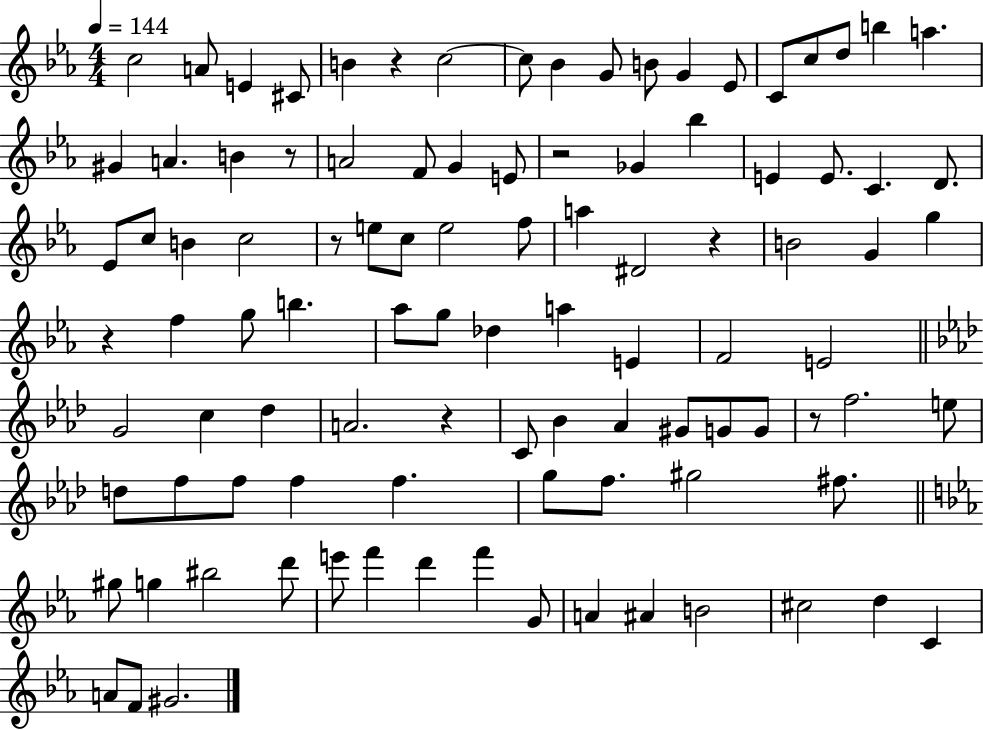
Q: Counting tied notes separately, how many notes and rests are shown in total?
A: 100